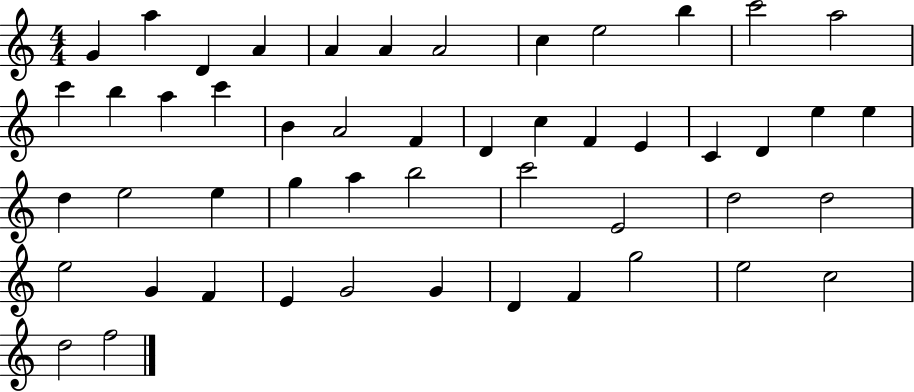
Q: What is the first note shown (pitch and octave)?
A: G4